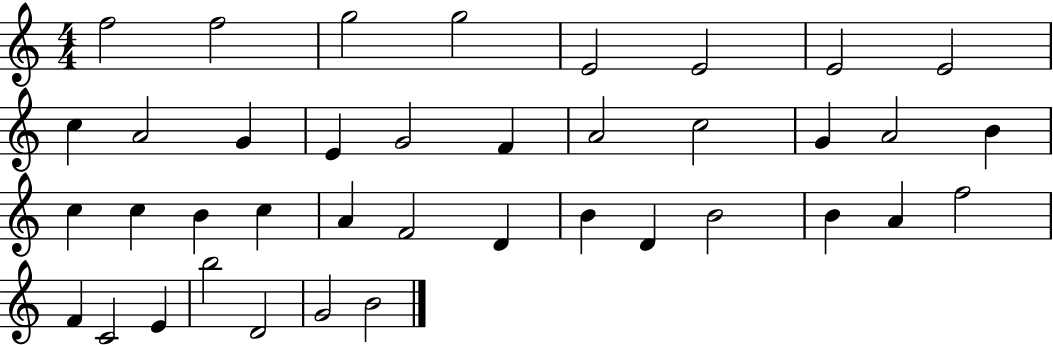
F5/h F5/h G5/h G5/h E4/h E4/h E4/h E4/h C5/q A4/h G4/q E4/q G4/h F4/q A4/h C5/h G4/q A4/h B4/q C5/q C5/q B4/q C5/q A4/q F4/h D4/q B4/q D4/q B4/h B4/q A4/q F5/h F4/q C4/h E4/q B5/h D4/h G4/h B4/h